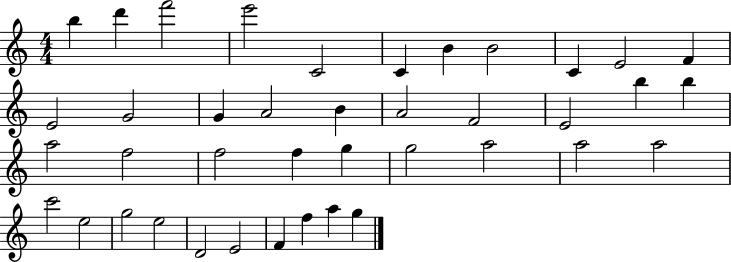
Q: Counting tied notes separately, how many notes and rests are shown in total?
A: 40